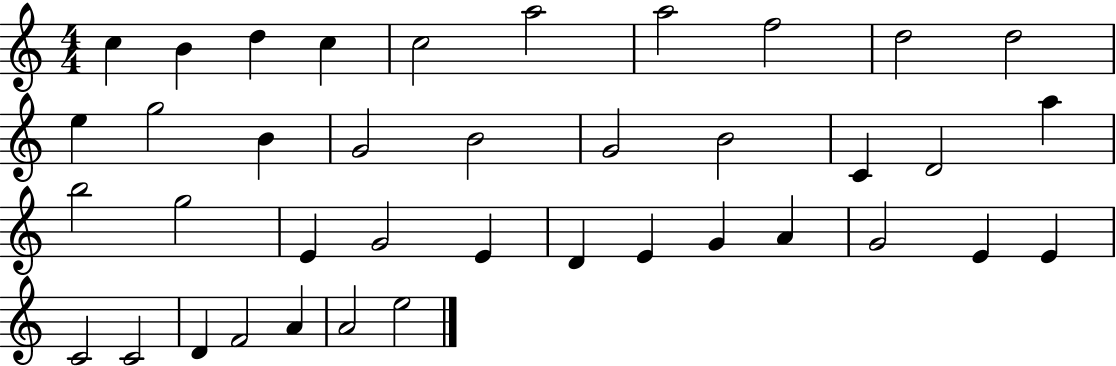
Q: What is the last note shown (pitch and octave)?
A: E5